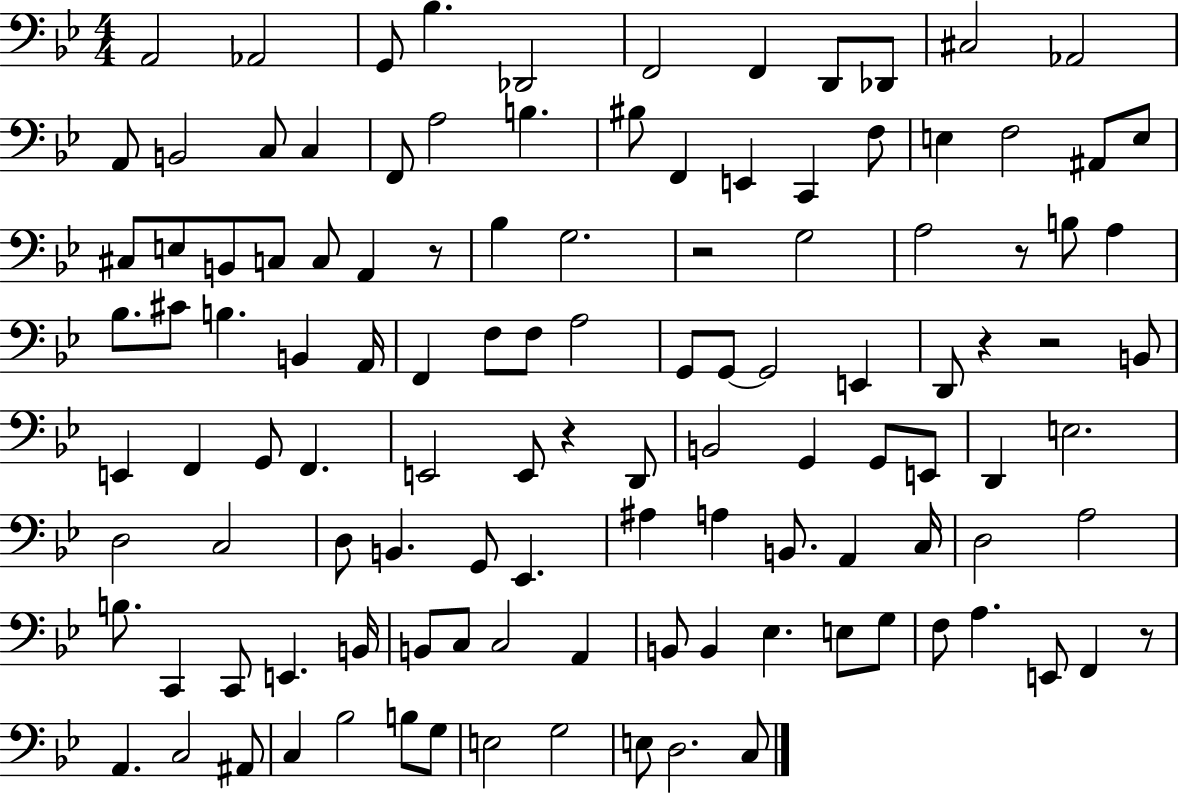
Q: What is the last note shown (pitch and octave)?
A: C3